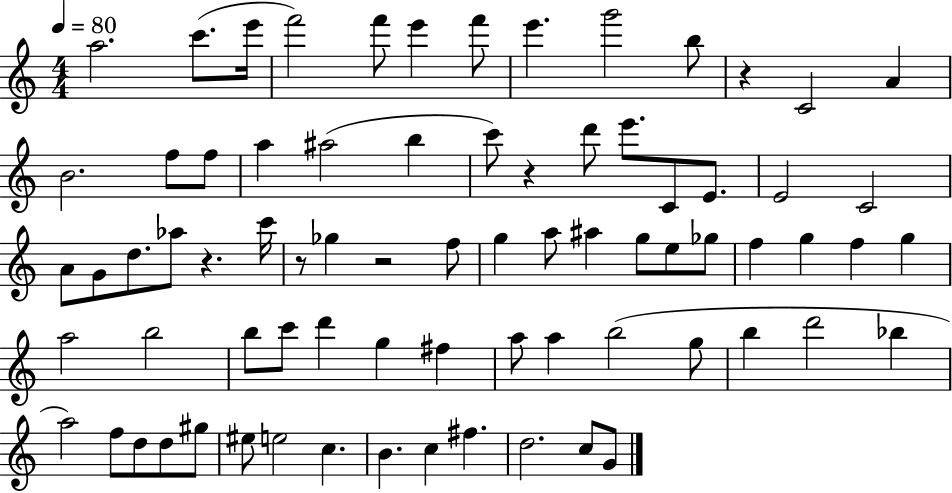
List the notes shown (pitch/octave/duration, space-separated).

A5/h. C6/e. E6/s F6/h F6/e E6/q F6/e E6/q. G6/h B5/e R/q C4/h A4/q B4/h. F5/e F5/e A5/q A#5/h B5/q C6/e R/q D6/e E6/e. C4/e E4/e. E4/h C4/h A4/e G4/e D5/e. Ab5/e R/q. C6/s R/e Gb5/q R/h F5/e G5/q A5/e A#5/q G5/e E5/e Gb5/e F5/q G5/q F5/q G5/q A5/h B5/h B5/e C6/e D6/q G5/q F#5/q A5/e A5/q B5/h G5/e B5/q D6/h Bb5/q A5/h F5/e D5/e D5/e G#5/e E#5/e E5/h C5/q. B4/q. C5/q F#5/q. D5/h. C5/e G4/e